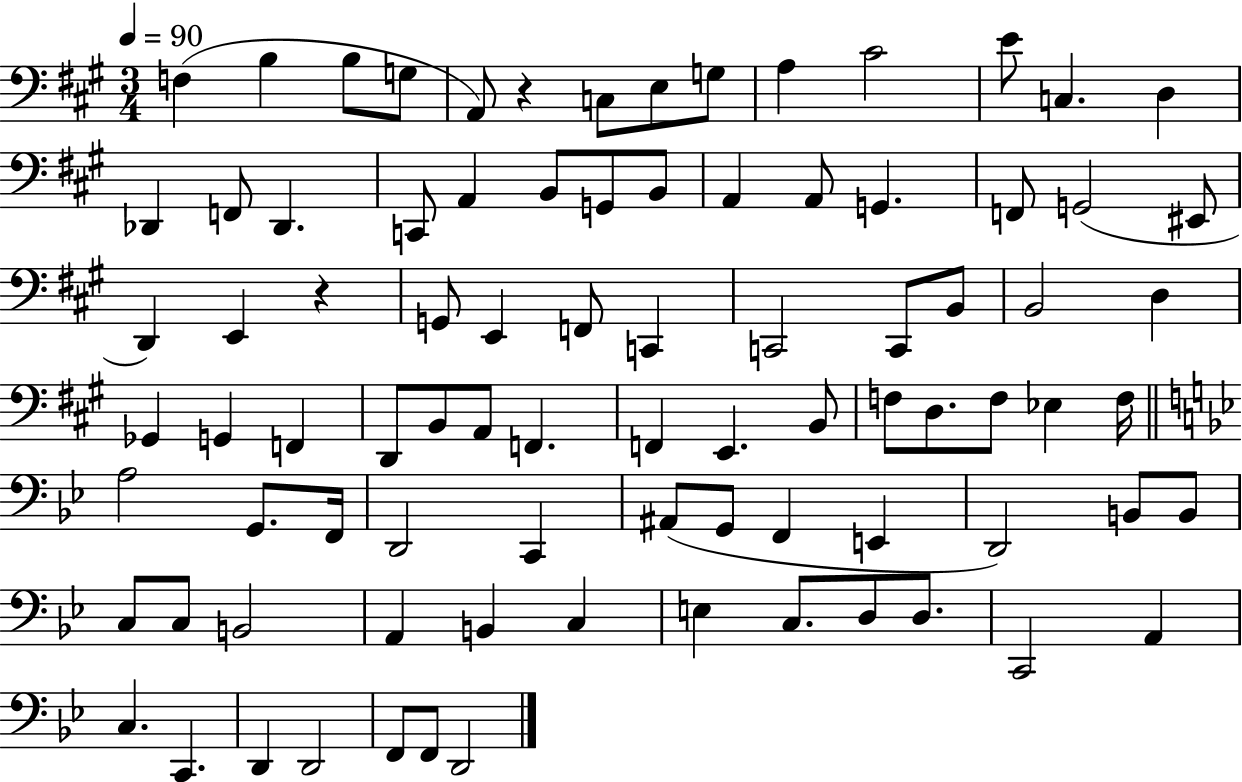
{
  \clef bass
  \numericTimeSignature
  \time 3/4
  \key a \major
  \tempo 4 = 90
  f4( b4 b8 g8 | a,8) r4 c8 e8 g8 | a4 cis'2 | e'8 c4. d4 | \break des,4 f,8 des,4. | c,8 a,4 b,8 g,8 b,8 | a,4 a,8 g,4. | f,8 g,2( eis,8 | \break d,4) e,4 r4 | g,8 e,4 f,8 c,4 | c,2 c,8 b,8 | b,2 d4 | \break ges,4 g,4 f,4 | d,8 b,8 a,8 f,4. | f,4 e,4. b,8 | f8 d8. f8 ees4 f16 | \break \bar "||" \break \key g \minor a2 g,8. f,16 | d,2 c,4 | ais,8( g,8 f,4 e,4 | d,2) b,8 b,8 | \break c8 c8 b,2 | a,4 b,4 c4 | e4 c8. d8 d8. | c,2 a,4 | \break c4. c,4. | d,4 d,2 | f,8 f,8 d,2 | \bar "|."
}